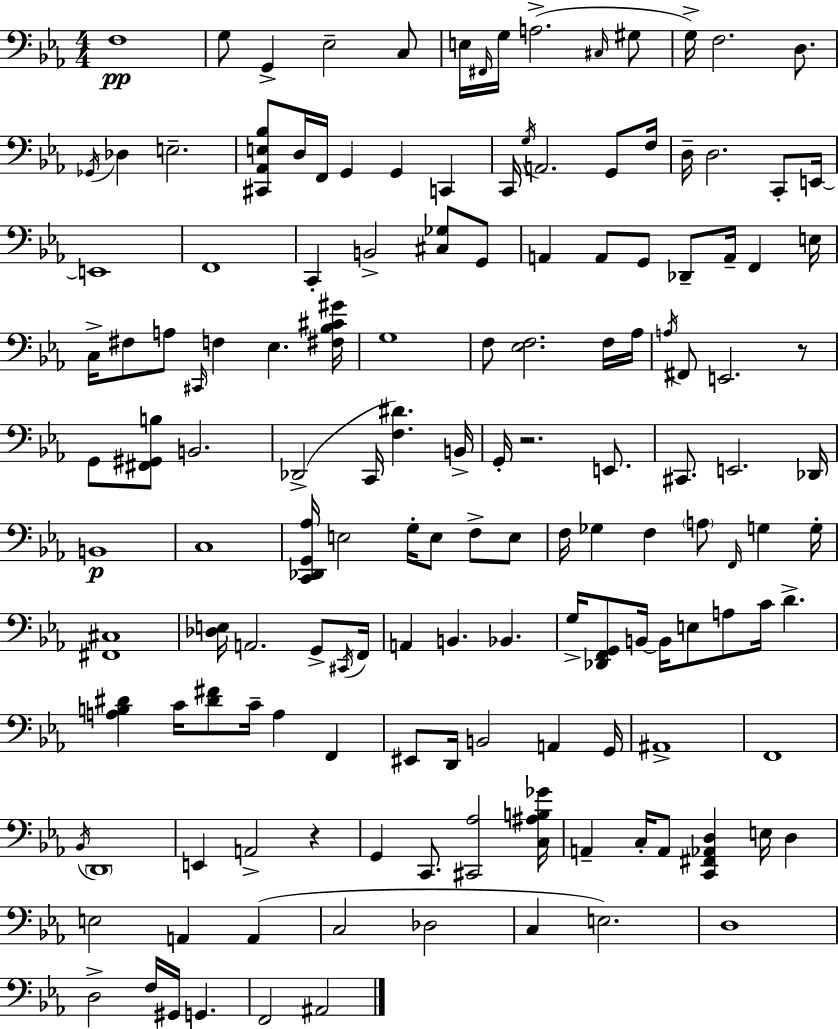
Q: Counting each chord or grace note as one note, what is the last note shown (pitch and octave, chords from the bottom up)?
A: A#2